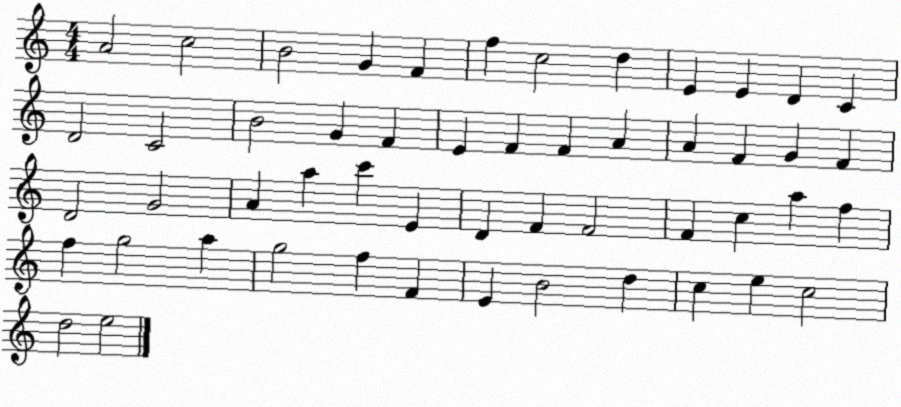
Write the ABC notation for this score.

X:1
T:
M:4/4
L:1/8
K:C
A4 c4 | B4 G2 F2 | f2 c4 d2 | E2 E2 D2 C2 |
D4 C4 | B4 G2 F2 | E2 F2 F2 A2 | A2 F2 G2 F2 |
D4 G4 | A2 a2 c'2 E2 | D2 F2 F4 | F2 c2 a2 f2 |
f2 g4 a2 | g4 f2 F2 | E2 B4 d2 | c2 e2 c4 |
d4 e4 |]